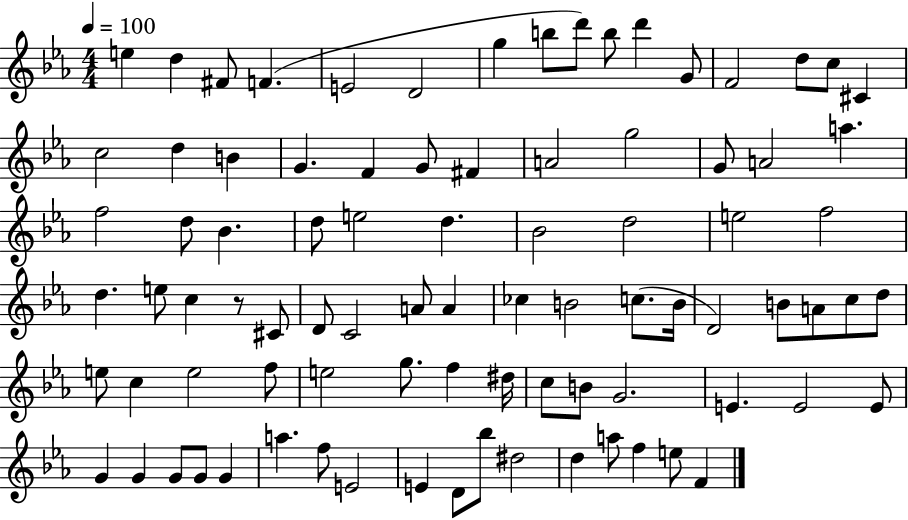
X:1
T:
M:4/4
L:1/8
Q:1/4=100
K:Eb
=e2 d2 ^F (=F3 | =E4 D4 | g2 =b d') =b d'2 G | F4 d c ^C2 |
c4 d2 =B2 | G3 F2 G ^F2 | =A4 g4 | G =A4 =a3 |
f4 d B3 | d =e4 d3 | B4 d4 | =e4 f4 |
d3 =e c2 z ^C | D C4 =A =A2 | _c2 =B4 (=c3/2 =B/2 | D4) =B =A c d |
=e c2 =e4 f | =e4 g3/2 f2 ^d/2 | c =B G6 | =E3 =E4 =E |
G2 G2 G G G2 | =a3 f =E4 | =E2 D b ^d4 | d2 =a f2 =e F2 |]